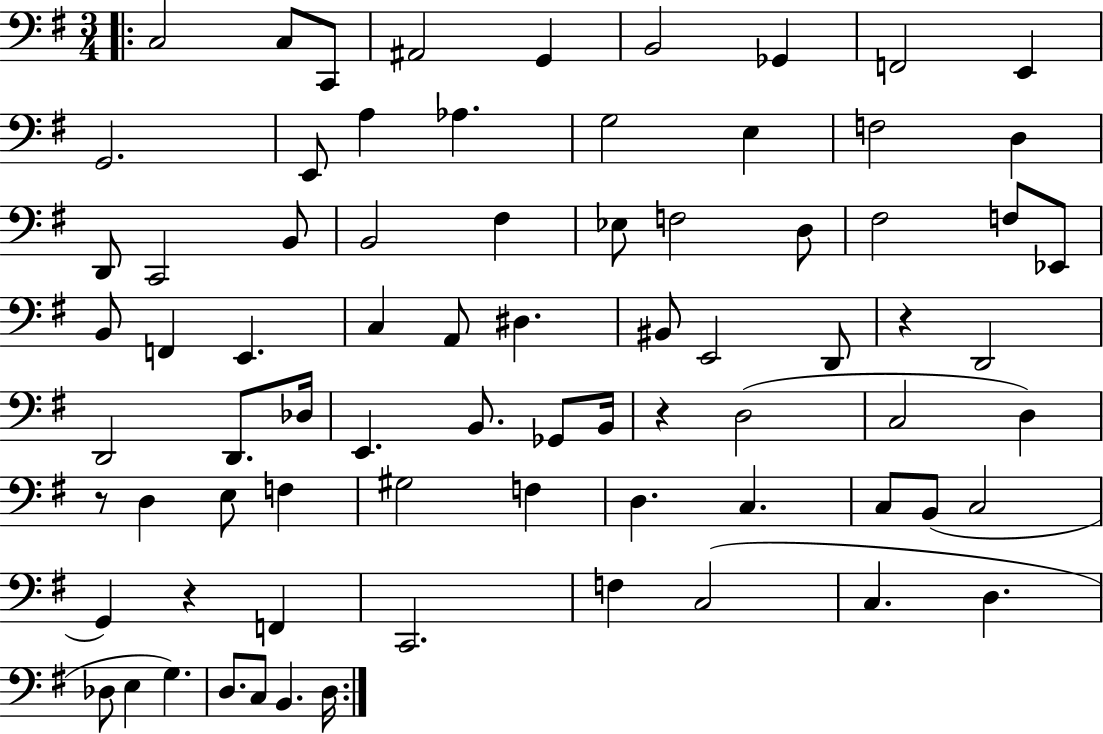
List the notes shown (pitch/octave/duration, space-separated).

C3/h C3/e C2/e A#2/h G2/q B2/h Gb2/q F2/h E2/q G2/h. E2/e A3/q Ab3/q. G3/h E3/q F3/h D3/q D2/e C2/h B2/e B2/h F#3/q Eb3/e F3/h D3/e F#3/h F3/e Eb2/e B2/e F2/q E2/q. C3/q A2/e D#3/q. B#2/e E2/h D2/e R/q D2/h D2/h D2/e. Db3/s E2/q. B2/e. Gb2/e B2/s R/q D3/h C3/h D3/q R/e D3/q E3/e F3/q G#3/h F3/q D3/q. C3/q. C3/e B2/e C3/h G2/q R/q F2/q C2/h. F3/q C3/h C3/q. D3/q. Db3/e E3/q G3/q. D3/e. C3/e B2/q. D3/s